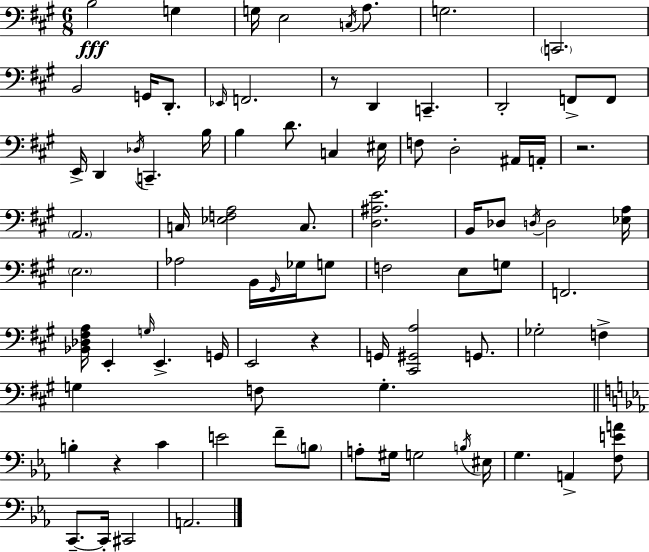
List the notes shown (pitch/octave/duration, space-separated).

B3/h G3/q G3/s E3/h {C3/s} A3/e. G3/h. C2/h. B2/h G2/s D2/e. {Eb2/s} F2/h. R/e D2/q C2/q. D2/h F2/e F2/e E2/s D2/q {Db3/s} C2/q. B3/s B3/q D4/e. C3/q E#3/s F3/e D3/h A#2/s A2/s R/h. A2/h. C3/s [Eb3,F3,A3]/h C3/e. [D3,A#3,E4]/h. B2/s Db3/e {D3/s} D3/h [Eb3,A3]/s E3/h. Ab3/h B2/s {G#2/s} Gb3/s G3/e F3/h E3/e G3/e F2/h. [Bb2,Db3,F#3,A3]/s E2/q {G3/s} E2/q. G2/s E2/h R/q G2/s [C#2,G#2,A3]/h G2/e. Gb3/h F3/q G3/q F3/e G3/q. B3/q R/q C4/q E4/h F4/e B3/e A3/e G#3/s G3/h {B3/s} E#3/s G3/q. A2/q [F3,E4,A4]/e C2/e. C2/s C#2/h A2/h.